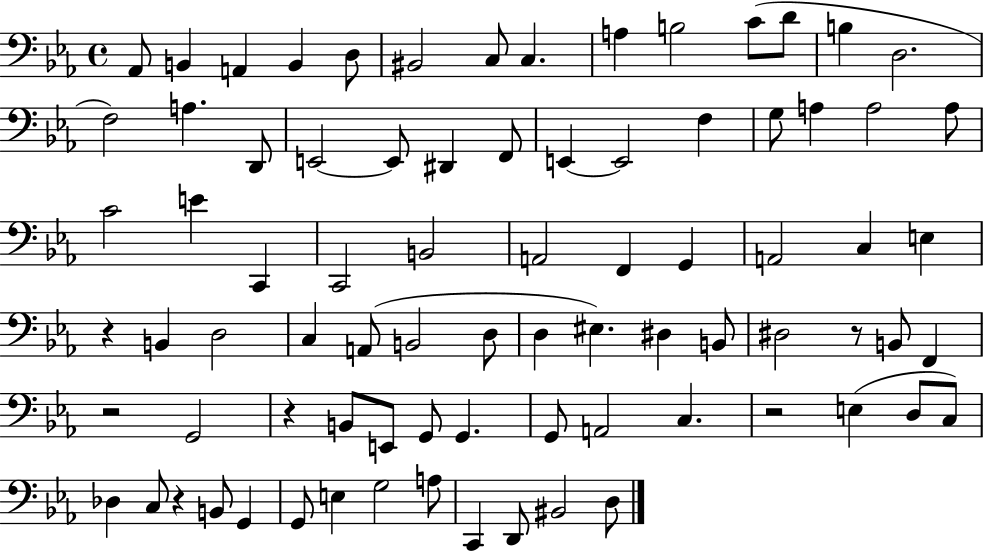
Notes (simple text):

Ab2/e B2/q A2/q B2/q D3/e B#2/h C3/e C3/q. A3/q B3/h C4/e D4/e B3/q D3/h. F3/h A3/q. D2/e E2/h E2/e D#2/q F2/e E2/q E2/h F3/q G3/e A3/q A3/h A3/e C4/h E4/q C2/q C2/h B2/h A2/h F2/q G2/q A2/h C3/q E3/q R/q B2/q D3/h C3/q A2/e B2/h D3/e D3/q E#3/q. D#3/q B2/e D#3/h R/e B2/e F2/q R/h G2/h R/q B2/e E2/e G2/e G2/q. G2/e A2/h C3/q. R/h E3/q D3/e C3/e Db3/q C3/e R/q B2/e G2/q G2/e E3/q G3/h A3/e C2/q D2/e B#2/h D3/e